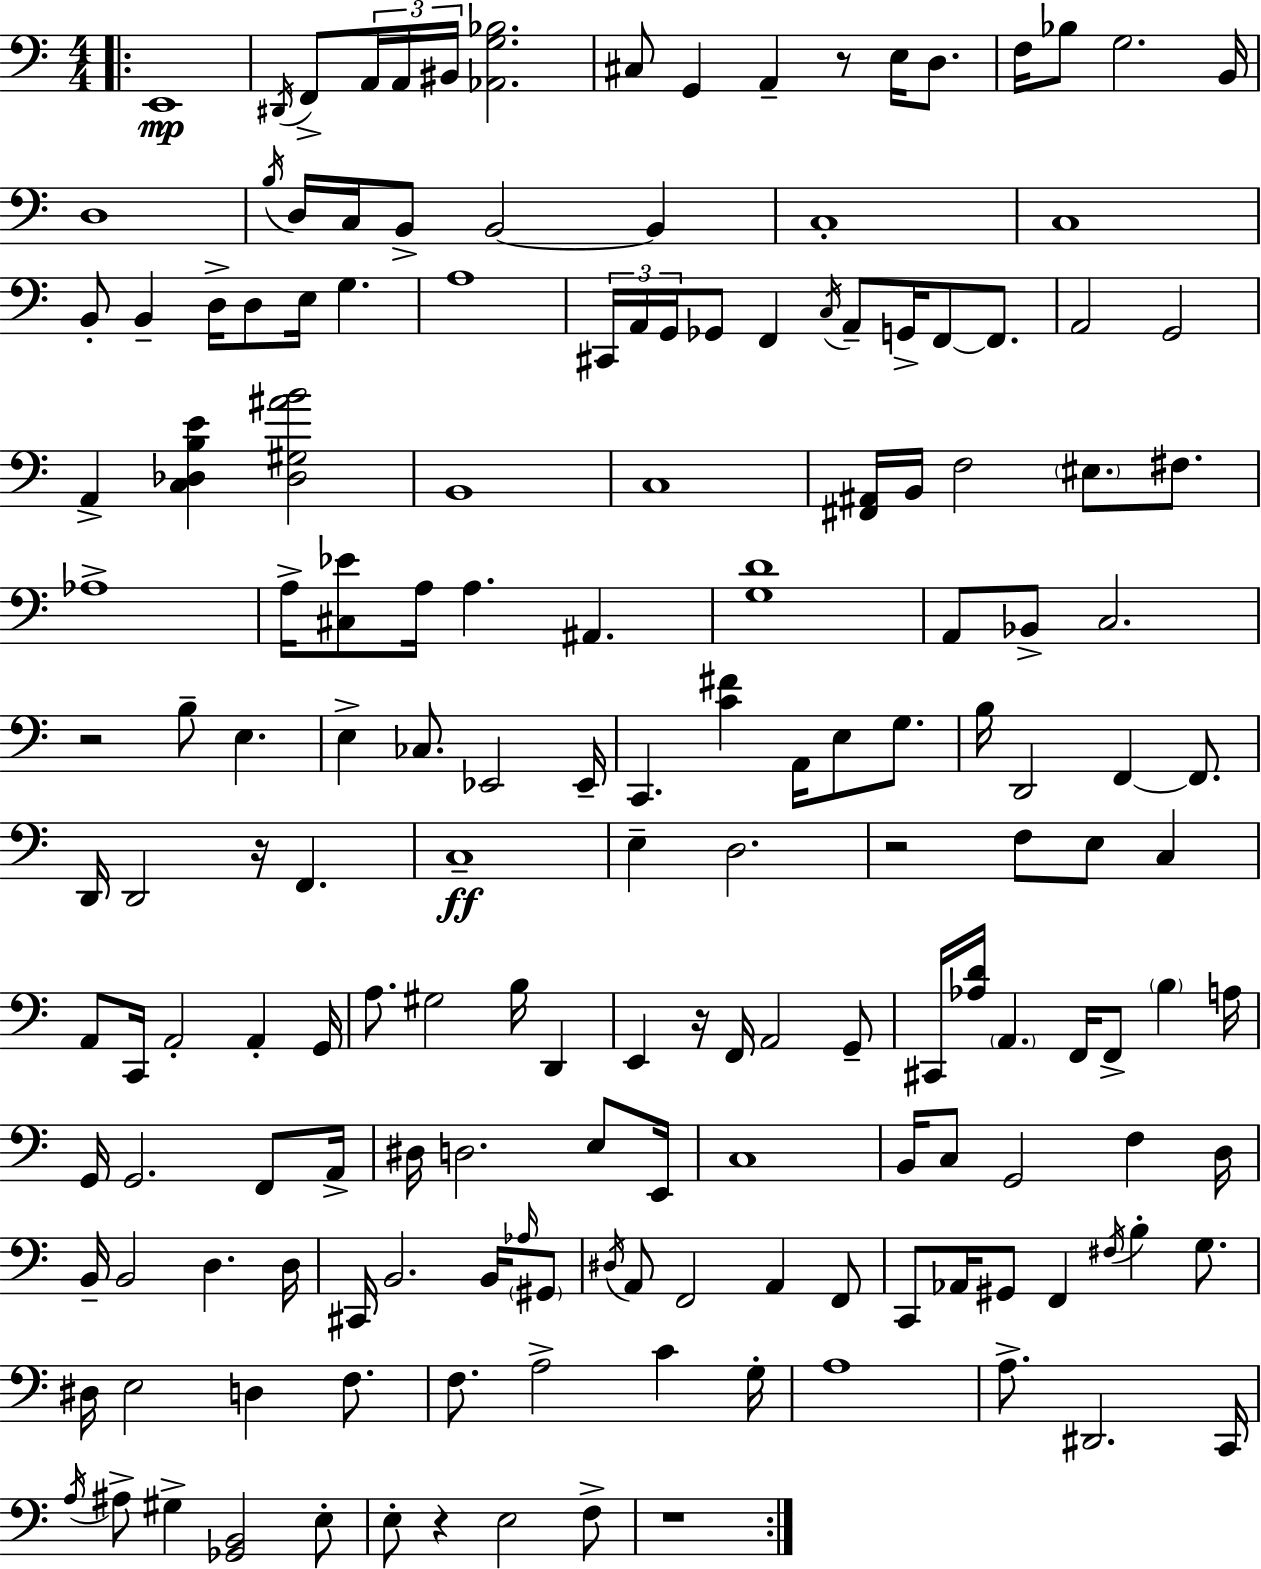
E2/w {D#2/s} F2/e 3(A2/s A2/s B#2/s) [Ab2,G3,Bb3]/h. C#3/e G2/q A2/q R/e E3/s D3/e. F3/s Bb3/e G3/h. B2/s D3/w {B3/s} D3/s C3/s B2/e B2/h B2/q C3/w C3/w B2/e B2/q D3/s D3/e E3/s G3/q. A3/w 3(C#2/s A2/s G2/s) Gb2/e F2/q {C3/s} A2/e G2/s F2/e F2/e. A2/h G2/h A2/q [C3,Db3,B3,E4]/q [Db3,G#3,A#4,B4]/h B2/w C3/w [F#2,A#2]/s B2/s F3/h E#3/e. F#3/e. Ab3/w A3/s [C#3,Eb4]/e A3/s A3/q. A#2/q. [G3,D4]/w A2/e Bb2/e C3/h. R/h B3/e E3/q. E3/q Cb3/e. Eb2/h Eb2/s C2/q. [C4,F#4]/q A2/s E3/e G3/e. B3/s D2/h F2/q F2/e. D2/s D2/h R/s F2/q. C3/w E3/q D3/h. R/h F3/e E3/e C3/q A2/e C2/s A2/h A2/q G2/s A3/e. G#3/h B3/s D2/q E2/q R/s F2/s A2/h G2/e C#2/s [Ab3,D4]/s A2/q. F2/s F2/e B3/q A3/s G2/s G2/h. F2/e A2/s D#3/s D3/h. E3/e E2/s C3/w B2/s C3/e G2/h F3/q D3/s B2/s B2/h D3/q. D3/s C#2/s B2/h. B2/s {Ab3/s} G#2/e {D#3/s} A2/e F2/h A2/q F2/e C2/e Ab2/s G#2/e F2/q {F#3/s} B3/q G3/e. D#3/s E3/h D3/q F3/e. F3/e. A3/h C4/q G3/s A3/w A3/e. D#2/h. C2/s {A3/s} A#3/e G#3/q [Gb2,B2]/h E3/e E3/e R/q E3/h F3/e R/w